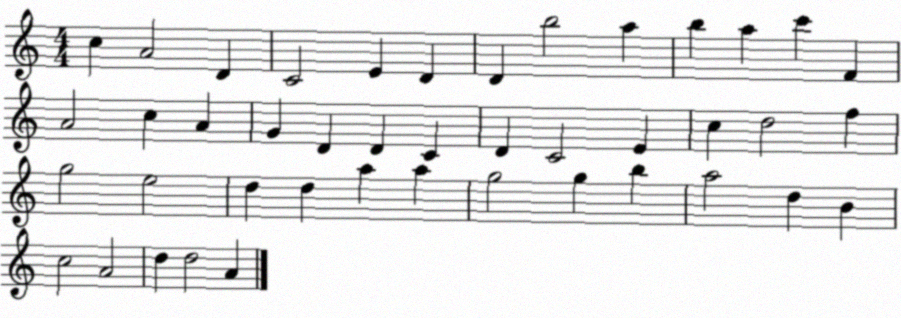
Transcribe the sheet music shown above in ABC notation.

X:1
T:
M:4/4
L:1/8
K:C
c2 A4 D2 | C4 E2 D2 | D2 b4 a2 | b2 a2 c'2 F2 |
A4 c2 A2 | G2 D2 D2 C2 | D2 C4 E2 | c2 d4 f2 |
g4 e4 | d2 d2 a2 a2 | g4 g2 b2 | a4 d2 B2 |
c4 A4 | d2 d4 A2 |]